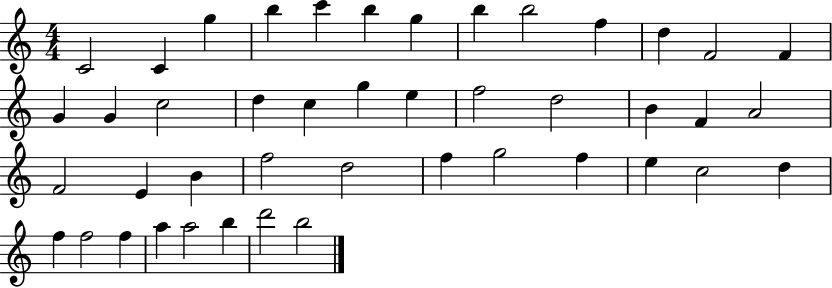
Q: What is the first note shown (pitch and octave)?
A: C4